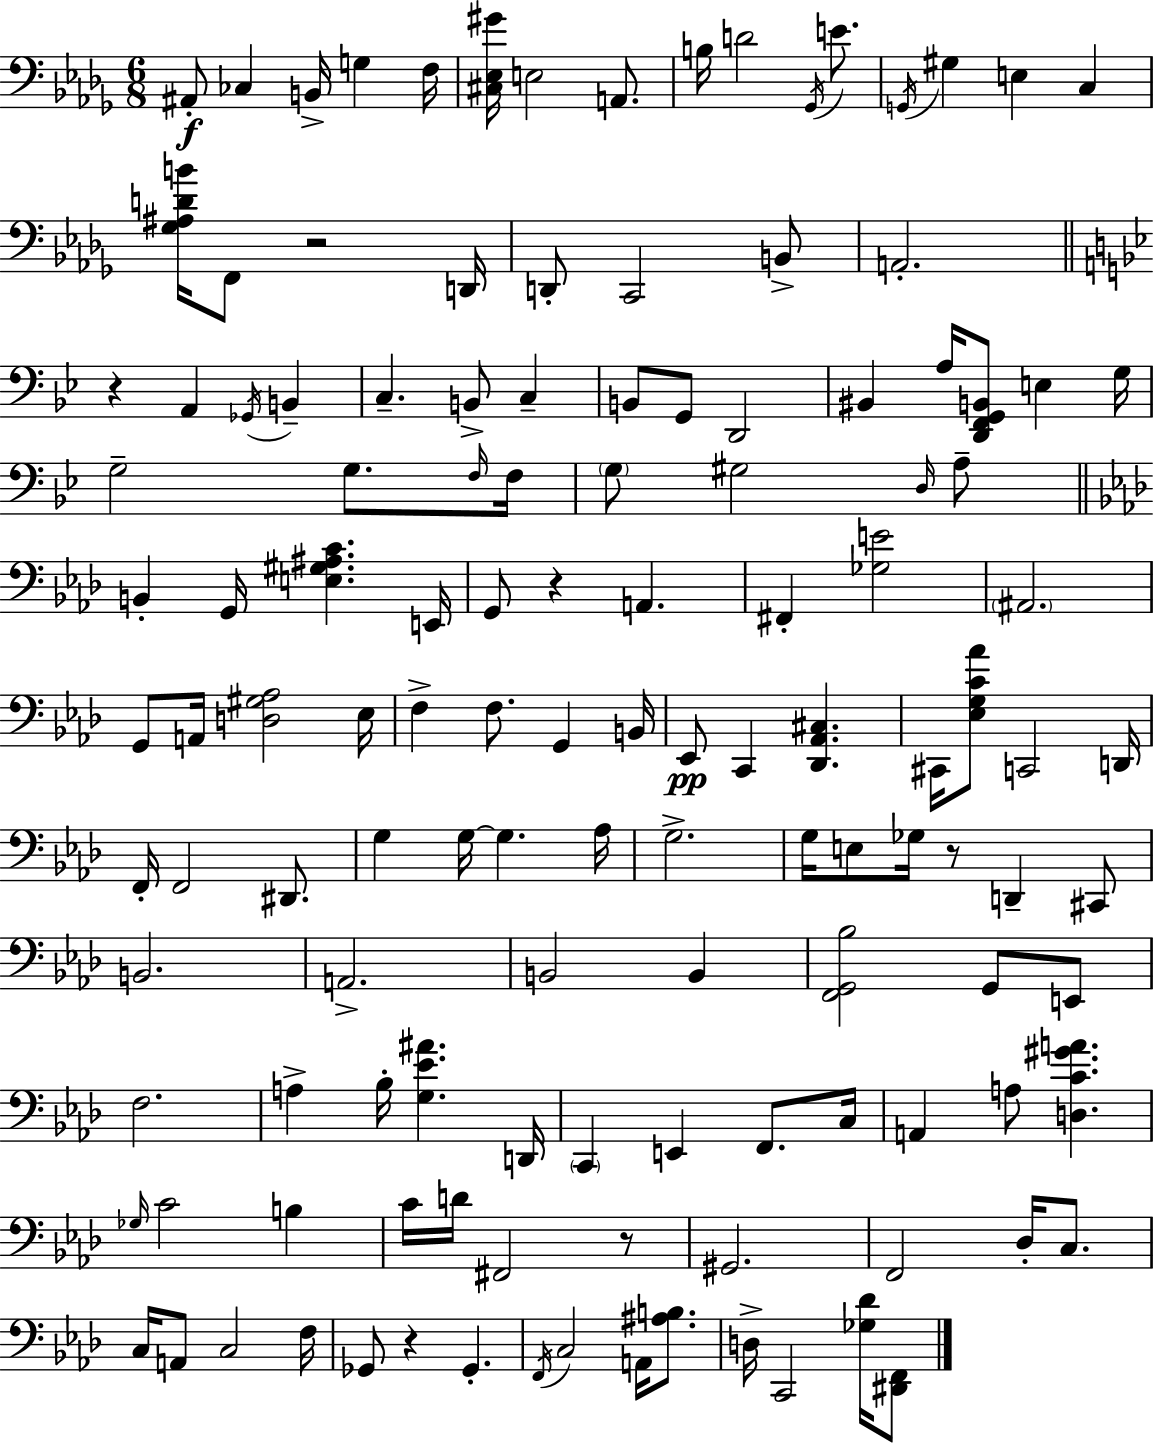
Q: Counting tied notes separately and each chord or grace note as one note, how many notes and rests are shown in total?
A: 131